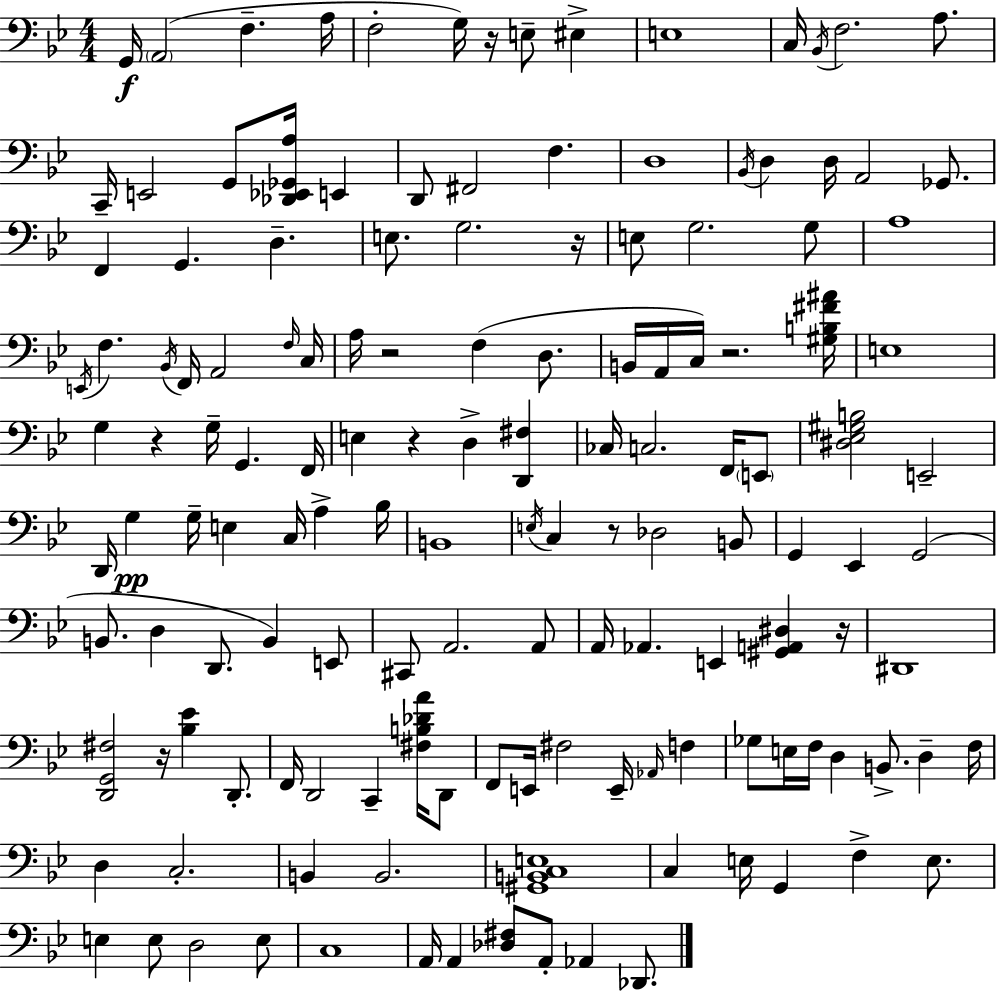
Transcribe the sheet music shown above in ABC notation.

X:1
T:
M:4/4
L:1/8
K:Bb clef=bass
!f!G,,/2 (A,,4 !tenuto!F,3 A,/2 | .F,4 G,/2) z/2 !tenuto!=E, !accent!^E,2 | =E,8 | C,/2 {/B,,/2} F,6 A,3/2 |
!tenuto!C,,/2 =E,,4 G,, [_D,,_E,,_G,,A,]/2 =E,,2 | D,, ^F,,4 =F,3 | D,8 | {/B,,/2} D,2 D,/2 A,,4 _G,,3/2 |
F,,2 G,,3 !tenuto!D,3 | =E,3/2 G,6 z/2 | =E, G,6 G, | A,8 |
{/=E,,/2} F,3 {/B,,/2} F,,/2 A,,4 {F,/2} C,/2 | A,/2 z4 (F,2 D,3/2 | =B,,/2 A,,/2 C,/2) z6 [^G,=B,^F^A]/2 | =E,8 |
G,2 z2 !tenuto!G,/2 G,,3 F,,/2 | =E,2 z2 !accent!D,2 [D,,^F,]2 | _C,/2 =C,6 F,,/2 =E,, | [^D,E,^G,=B,]4 !tenuto!=E,,4 |
D,,/2 !pp!G,2 !tenuto!G,/2 =E,2 C,/2 !accent!A,2 B,/2 | =B,,8 | {/=E,/2} C,2 z _D,4 =B,, | G,,2 E,,2 (G,,4 |
=B,,3/2 D,2 D,,3/2 =B,,2) =E,, | ^C,, A,,6 A,, | A,,/2 _A,,3 =E,,2 [^G,,=A,,^D,]2 z/2 | ^D,,8 |
[D,,G,,^F,]4 z/2 [B,E]2 .D,,3/2 | F,,/2 D,,4 !tenuto!C,,2 [^F,=B,_DA]/2 =D,, | F,, =E,,/2 ^F,4 !tenuto!=E,,/2 {_A,,/2} =F,2 | _G, =E,/2 F,/2 D,2 !accent!=B,,3/2 !tenuto!D,2 F,/2 |
D,2 .C,6 | =B,,2 =B,,6 | [^G,,=B,,C,=E,]8 | C,2 =E,/2 G,,2 !accent!F,2 =E,3/2 |
=E,2 =E, D,4 =E, | C,8 | A,,/2 A,,2 [_D,^F,] .A,, _A,,2 _D,,3/2 |]